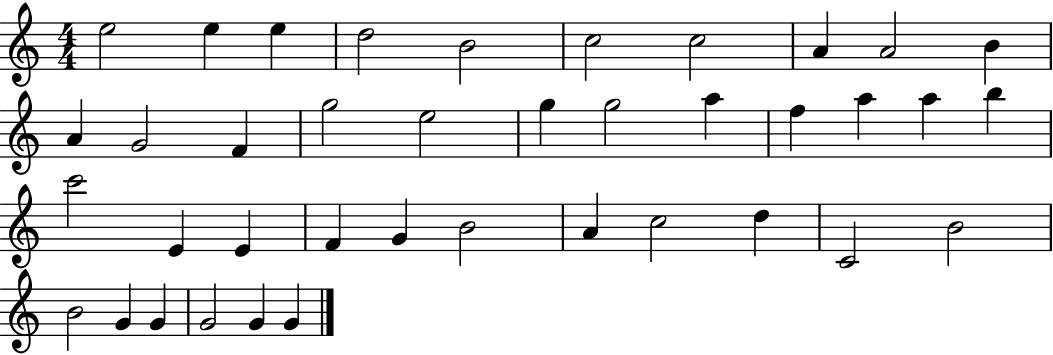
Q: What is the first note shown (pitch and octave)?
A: E5